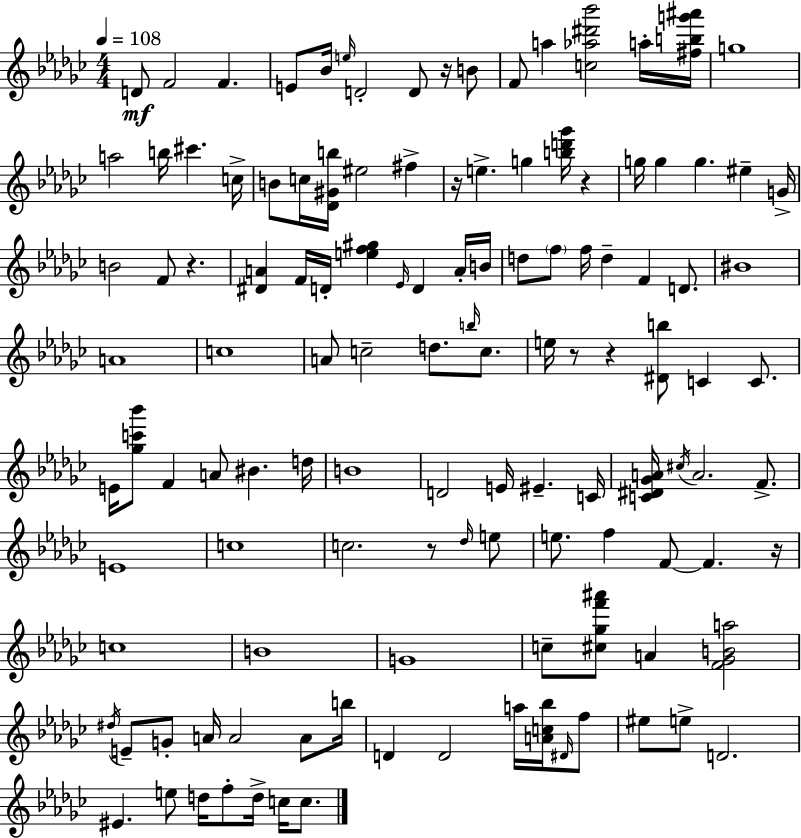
X:1
T:
M:4/4
L:1/8
Q:1/4=108
K:Ebm
!mf!=D F4 F3 | =E B/2 {=e/2} .=D4 =D z/2 =B | F =a2 [=c_a^d'b']4 .=a/2 [^f=b=g'^a']/2 | =g8 |
=a4 =b/2 ^c'3 !accent!=c/2 | =B =c/2 [D^G=b]/2 ^e4 !accent!^f2 | z/2 !accent!=e3 =g2 [=b=d'_g']/2 z2 | =g/2 =g2 =g3 !tenuto!^e2 !accent!=G/2 |
=B4 F z3 | [^D=A]2 F/2 .=D/2 [=ef^g]2 {_E/2} =D2 .=A/2 =B/2 | =d f f/2 !tenuto!=d2 F2 =D3/2 | ^B8 |
=A8 | =c8 | =A !tenuto!=c4 =d3/2 {=b/2} =c3/2 | =e/2 z z2 [^D=b] =C2 =C3/2 |
=E/2 [g=c'b'] F2 =A ^B3 =d/2 | =B8 | =D4 =E/2 !tenuto!^E3 =C/2 | [=C^DG=A]/2 {/^c/2} =A6 !accent!F3/2 |
=E8 | =c8 | =c6 z {d/2} =e | =e3/2 f2 F- F3 z/2 |
=c8 | =B8 | =G8 | !tenuto!=c [^cgf'^a'] =A2 [FG=B=a]4 |
{/^d/2} !tenuto!=E .=G =A/2 =A4 =A =b/2 | =D2 =D4 =a/2 [=A=cb]/2 {^D/2} f | ^e !accent!=e =D6 | ^E3 =e =d/2 .f !accent!=d/2 =c/2 =c3/2 |]